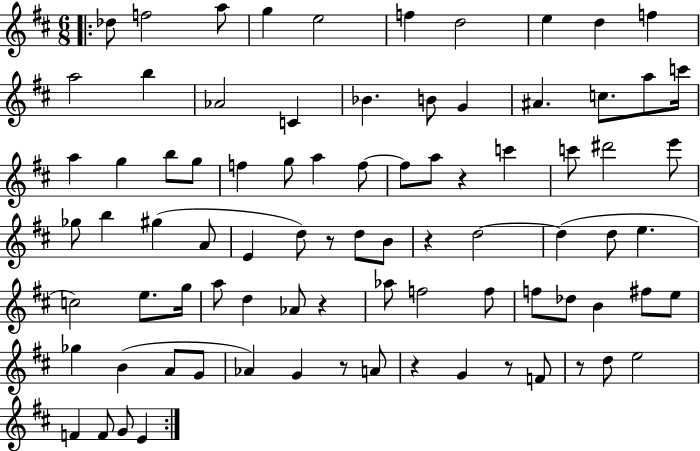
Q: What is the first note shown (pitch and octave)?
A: Db5